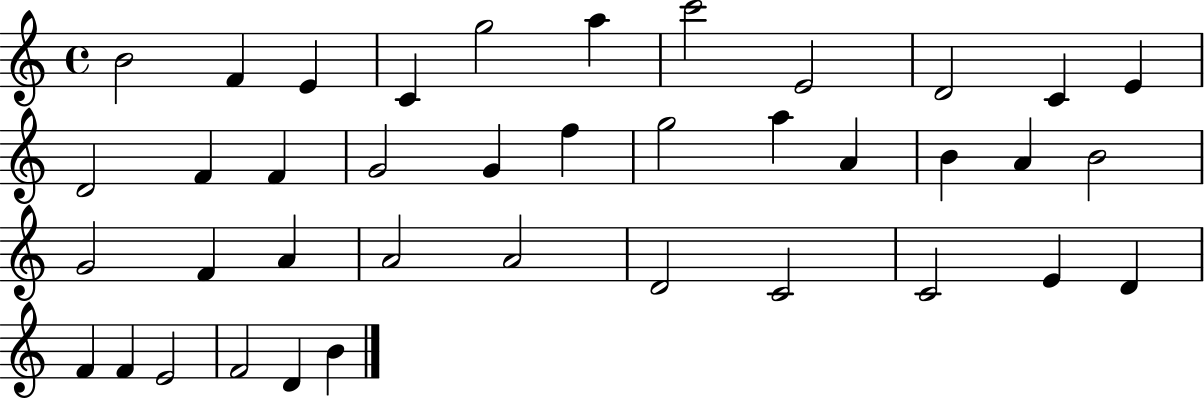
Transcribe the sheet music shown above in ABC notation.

X:1
T:
M:C
L:1/8
K:C
B4 F2 E2 | C2 g4 a2 | c'4 E4 | D4 C2 E2 |
D4 F2 F2 | G4 G2 f2 | g4 a2 A2 | B2 A2 B4 |
G4 F2 A2 | A4 A4 | D4 C4 | C4 E2 D2 |
F2 F2 E4 | F4 D2 B2 |]